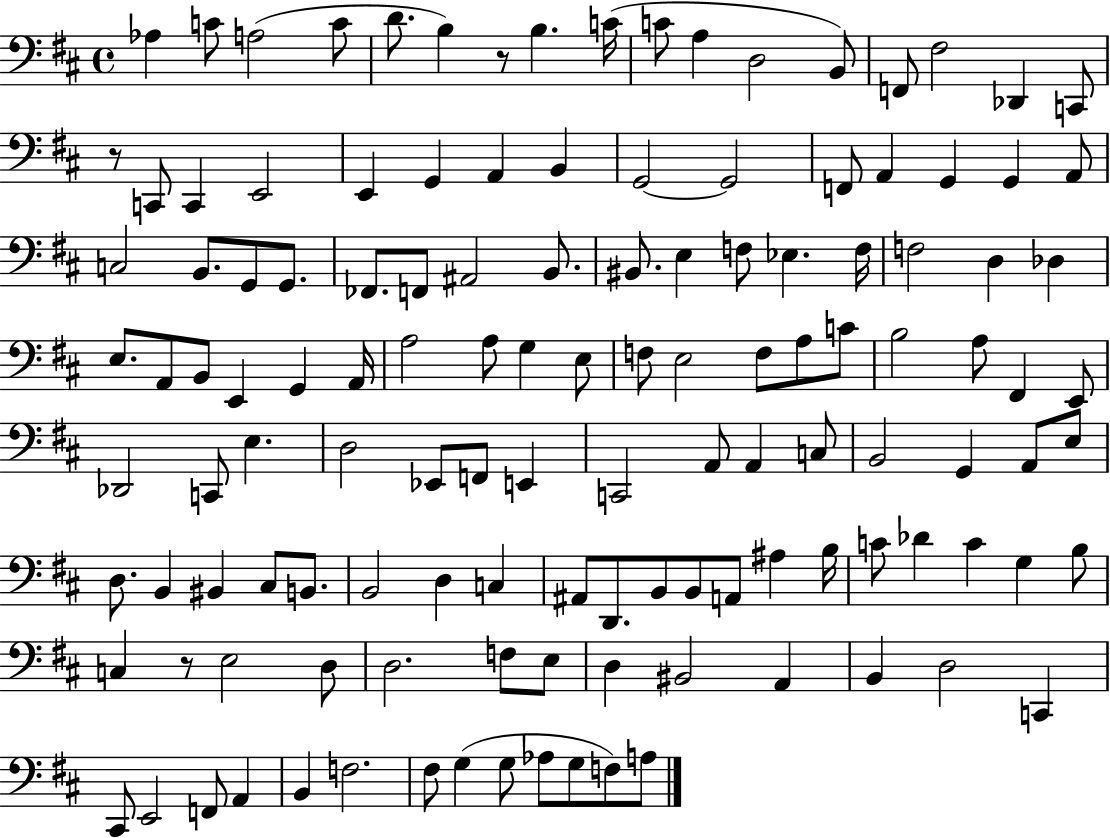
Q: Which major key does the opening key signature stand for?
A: D major